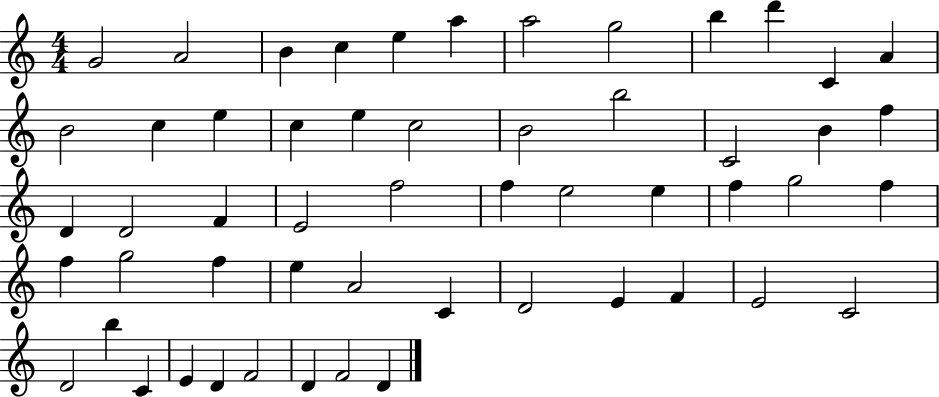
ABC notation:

X:1
T:
M:4/4
L:1/8
K:C
G4 A4 | B2 c2 e2 a2 | a4 g4 | b2 d'2 C2 A2 |
B4 c2 e2 | c2 e2 c4 | B4 b4 | C4 B2 f2 |
D2 D4 F2 | E4 f4 | f2 e4 e2 | f2 g4 f2 |
f2 g4 f2 | e2 A4 C2 | D4 E2 F2 | E4 C4 |
D4 b2 C2 | E2 D2 F4 | D2 F4 D2 |]